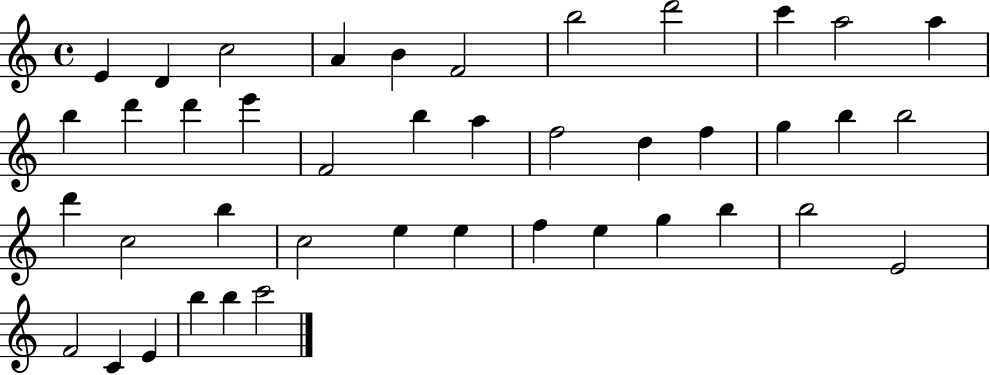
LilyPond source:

{
  \clef treble
  \time 4/4
  \defaultTimeSignature
  \key c \major
  e'4 d'4 c''2 | a'4 b'4 f'2 | b''2 d'''2 | c'''4 a''2 a''4 | \break b''4 d'''4 d'''4 e'''4 | f'2 b''4 a''4 | f''2 d''4 f''4 | g''4 b''4 b''2 | \break d'''4 c''2 b''4 | c''2 e''4 e''4 | f''4 e''4 g''4 b''4 | b''2 e'2 | \break f'2 c'4 e'4 | b''4 b''4 c'''2 | \bar "|."
}